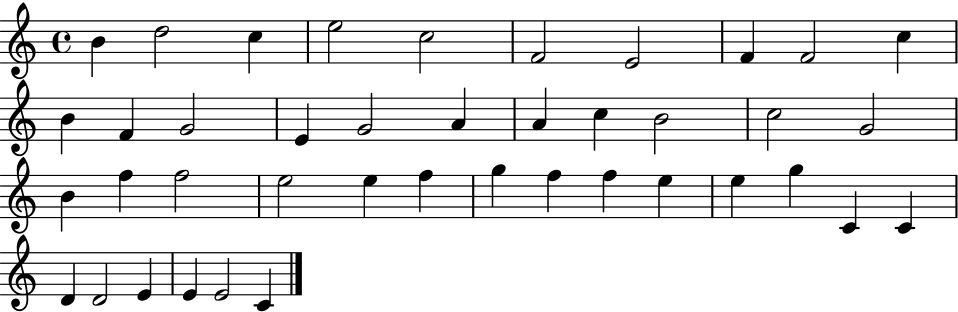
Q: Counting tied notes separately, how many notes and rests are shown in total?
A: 41